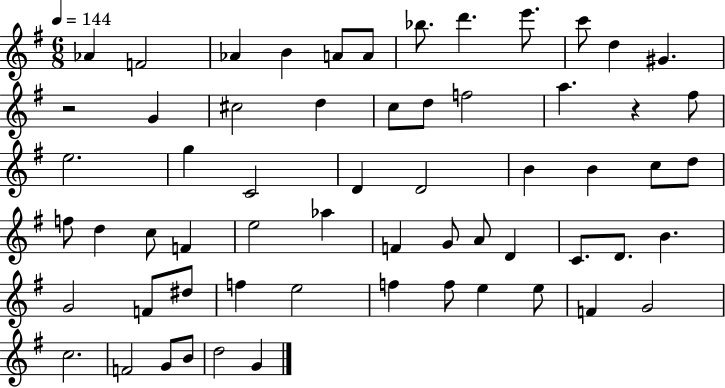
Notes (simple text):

Ab4/q F4/h Ab4/q B4/q A4/e A4/e Bb5/e. D6/q. E6/e. C6/e D5/q G#4/q. R/h G4/q C#5/h D5/q C5/e D5/e F5/h A5/q. R/q F#5/e E5/h. G5/q C4/h D4/q D4/h B4/q B4/q C5/e D5/e F5/e D5/q C5/e F4/q E5/h Ab5/q F4/q G4/e A4/e D4/q C4/e. D4/e. B4/q. G4/h F4/e D#5/e F5/q E5/h F5/q F5/e E5/q E5/e F4/q G4/h C5/h. F4/h G4/e B4/e D5/h G4/q